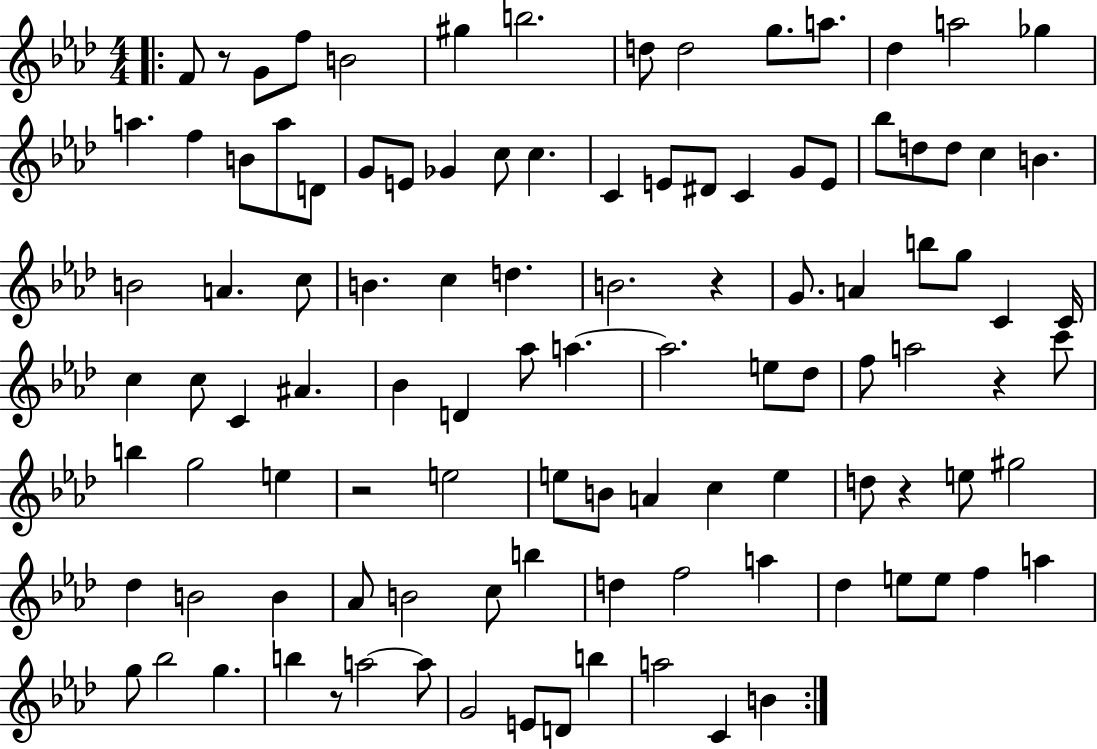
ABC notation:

X:1
T:
M:4/4
L:1/8
K:Ab
|: F z G f =B4 | ^g2 =b6 | =d =d4 g3/2 =a3/2 | d2 =a4 _g2 |
=a3 f2 =B =a =D | G =E _G2 c c3 | C2 =E ^D C2 G =E | b =d =d c2 =B3 |
=B4 =A3 c | =B3 c2 =d3 | =B6 z2 | G3/2 =A2 =b g C2 C/2 |
c2 c C2 ^A3 | B2 =D2 a =a3- | =a6 =e d | f =a4 z2 c' |
=b2 g4 =e2 | z4 =e4 | =e =B =A2 c2 =e2 | =d z2 =e ^g4 |
d2 =B4 =B2 | A =B4 c =b2 | =d2 f4 =a2 | d2 =e =e f2 =a2 |
g b4 g3 | =b2 z =a4- =a | G4 =E =D =b2 | =a4 C2 =B2 :|